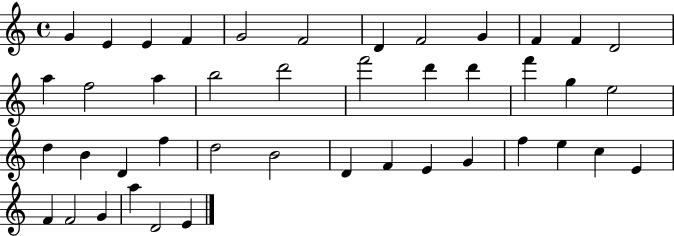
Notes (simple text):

G4/q E4/q E4/q F4/q G4/h F4/h D4/q F4/h G4/q F4/q F4/q D4/h A5/q F5/h A5/q B5/h D6/h F6/h D6/q D6/q F6/q G5/q E5/h D5/q B4/q D4/q F5/q D5/h B4/h D4/q F4/q E4/q G4/q F5/q E5/q C5/q E4/q F4/q F4/h G4/q A5/q D4/h E4/q